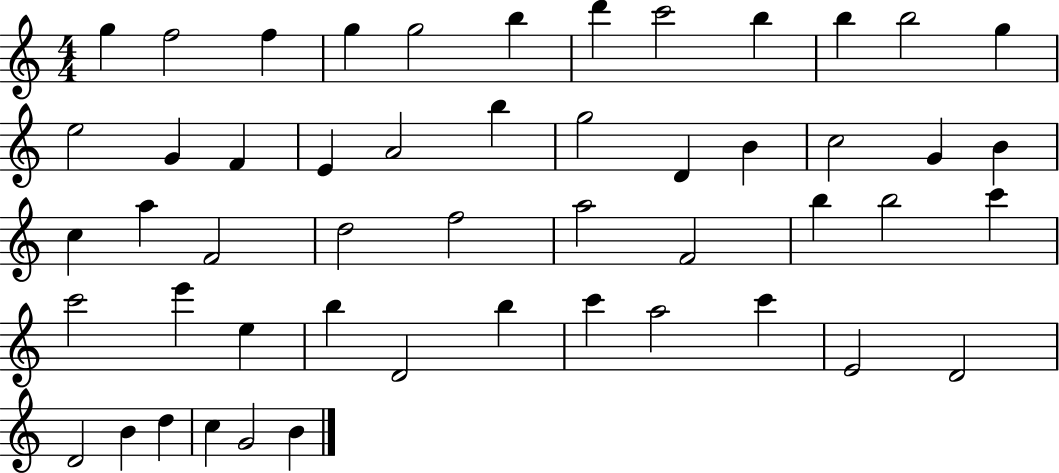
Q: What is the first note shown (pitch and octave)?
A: G5